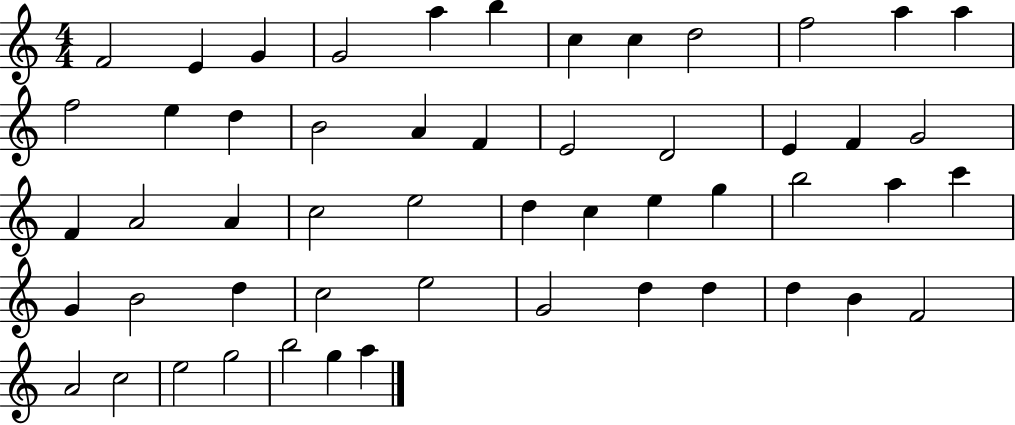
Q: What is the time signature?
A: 4/4